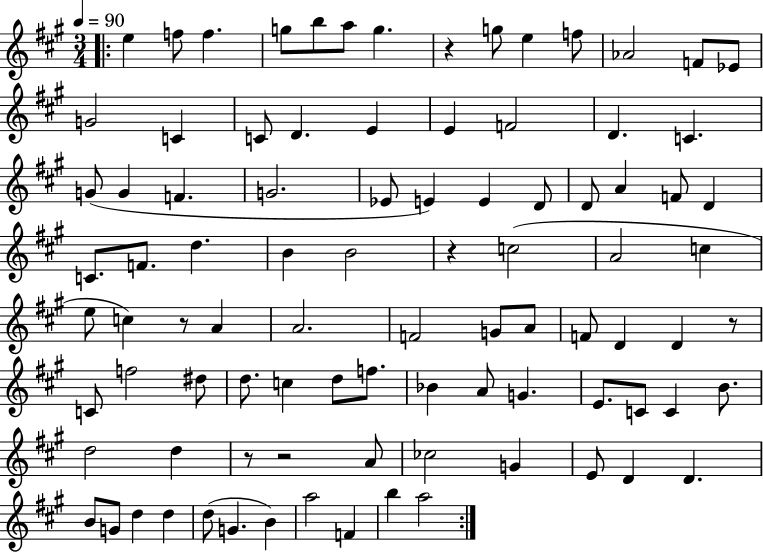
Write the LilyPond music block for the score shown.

{
  \clef treble
  \numericTimeSignature
  \time 3/4
  \key a \major
  \tempo 4 = 90
  \repeat volta 2 { \bar ".|:" e''4 f''8 f''4. | g''8 b''8 a''8 g''4. | r4 g''8 e''4 f''8 | aes'2 f'8 ees'8 | \break g'2 c'4 | c'8 d'4. e'4 | e'4 f'2 | d'4. c'4. | \break g'8( g'4 f'4. | g'2. | ees'8 e'4) e'4 d'8 | d'8 a'4 f'8 d'4 | \break c'8. f'8. d''4. | b'4 b'2 | r4 c''2( | a'2 c''4 | \break e''8 c''4) r8 a'4 | a'2. | f'2 g'8 a'8 | f'8 d'4 d'4 r8 | \break c'8 f''2 dis''8 | d''8. c''4 d''8 f''8. | bes'4 a'8 g'4. | e'8. c'8 c'4 b'8. | \break d''2 d''4 | r8 r2 a'8 | ces''2 g'4 | e'8 d'4 d'4. | \break b'8 g'8 d''4 d''4 | d''8( g'4. b'4) | a''2 f'4 | b''4 a''2 | \break }
}